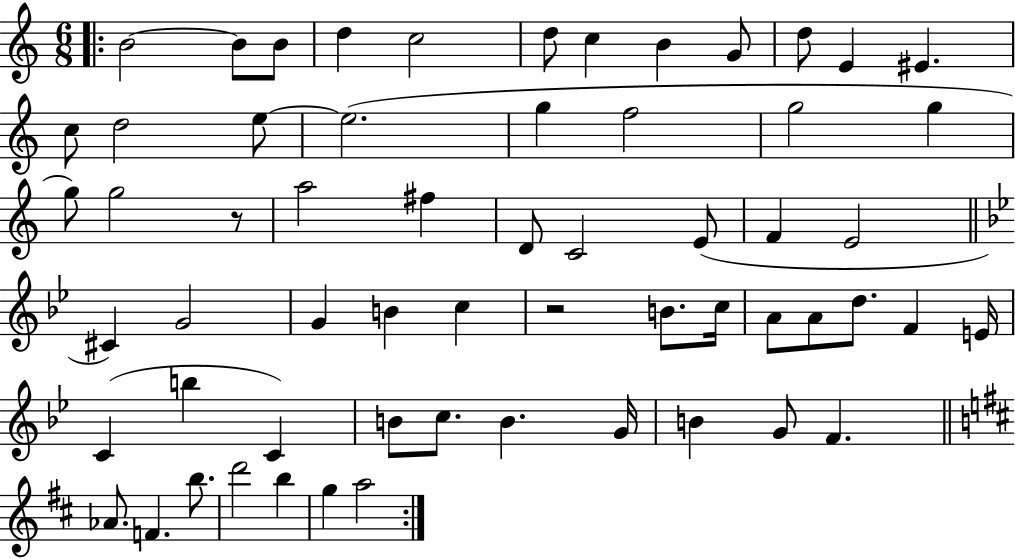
{
  \clef treble
  \numericTimeSignature
  \time 6/8
  \key c \major
  \repeat volta 2 { \bar ".|:" b'2~ b'8 b'8 | d''4 c''2 | d''8 c''4 b'4 g'8 | d''8 e'4 eis'4. | \break c''8 d''2 e''8~ | e''2.( | g''4 f''2 | g''2 g''4 | \break g''8) g''2 r8 | a''2 fis''4 | d'8 c'2 e'8( | f'4 e'2 | \break \bar "||" \break \key bes \major cis'4) g'2 | g'4 b'4 c''4 | r2 b'8. c''16 | a'8 a'8 d''8. f'4 e'16 | \break c'4( b''4 c'4) | b'8 c''8. b'4. g'16 | b'4 g'8 f'4. | \bar "||" \break \key d \major aes'8. f'4. b''8. | d'''2 b''4 | g''4 a''2 | }
}